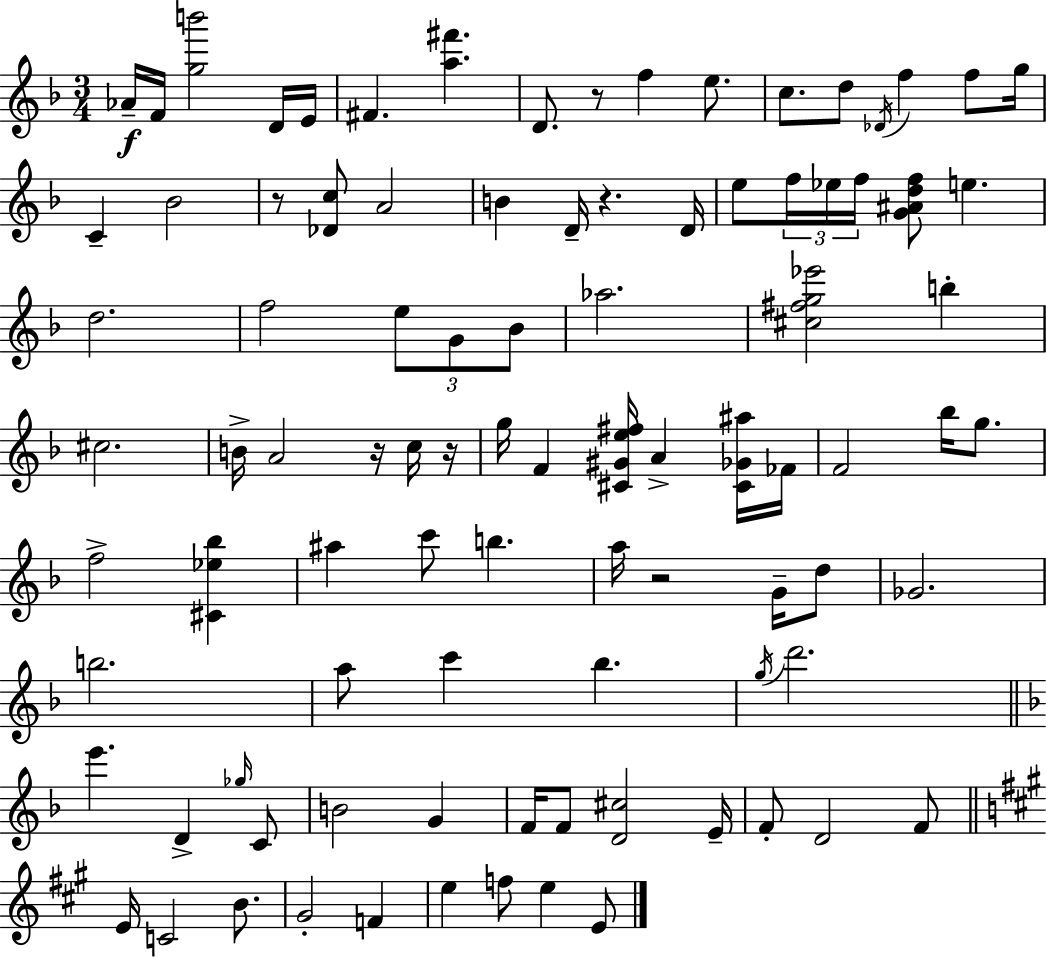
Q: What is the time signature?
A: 3/4